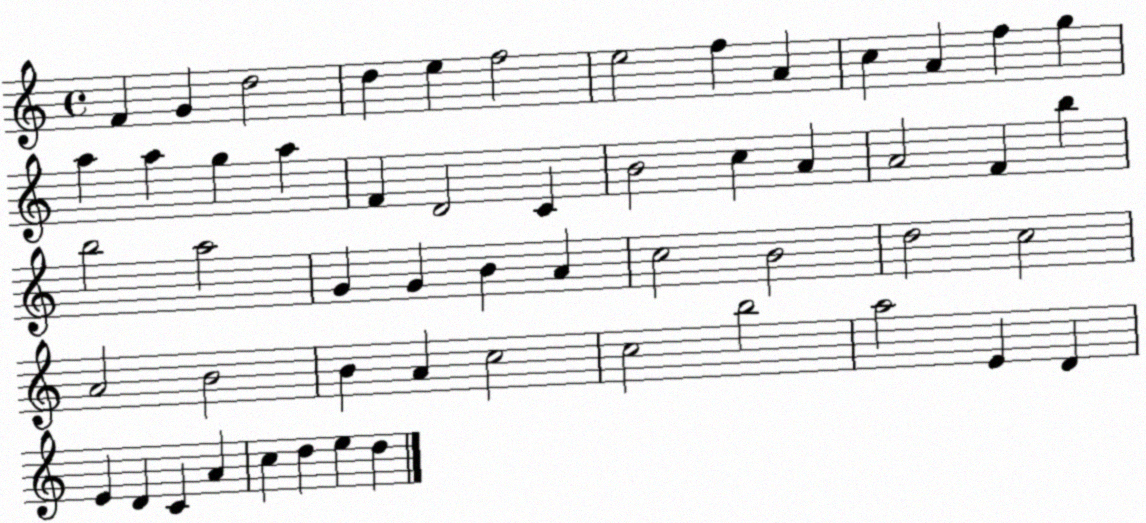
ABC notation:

X:1
T:
M:C
L:1/8
K:C
F2 G2 d4 | d2 e2 f4 | e4 f2 A2 | c2 A2 f2 g2 |
a2 a2 g2 a2 | F2 D4 C2 | B4 c2 A2 | A4 F2 b2 |
b4 a4 | G2 G2 B2 A2 | c4 B4 | d4 c4 |
A4 B4 | B2 A2 c4 | c4 b4 | a4 E2 D2 |
E2 D2 C2 A2 | c2 d2 e2 d2 |]